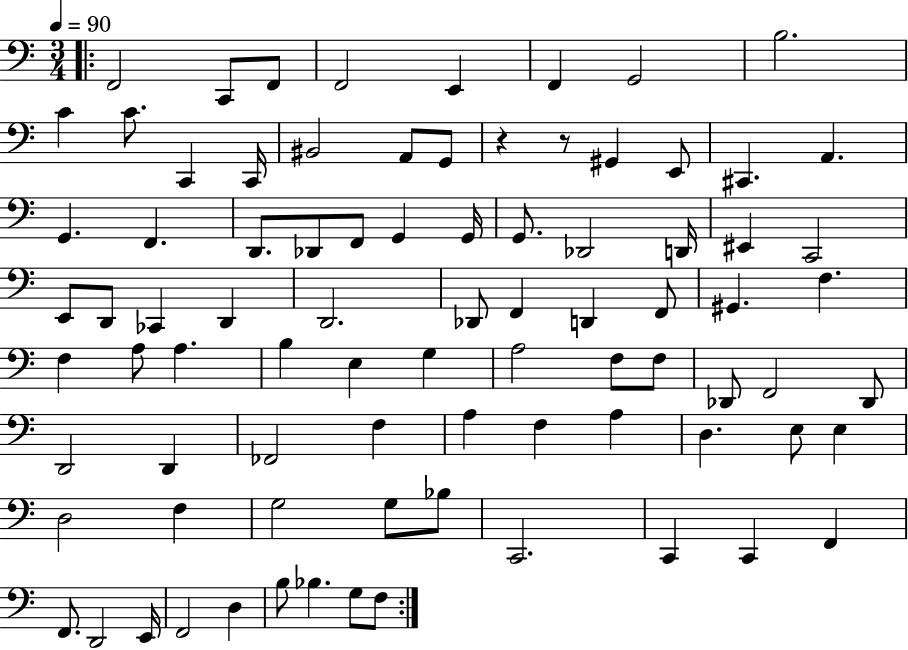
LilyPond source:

{
  \clef bass
  \numericTimeSignature
  \time 3/4
  \key c \major
  \tempo 4 = 90
  \repeat volta 2 { \bar ".|:" f,2 c,8 f,8 | f,2 e,4 | f,4 g,2 | b2. | \break c'4 c'8. c,4 c,16 | bis,2 a,8 g,8 | r4 r8 gis,4 e,8 | cis,4. a,4. | \break g,4. f,4. | d,8. des,8 f,8 g,4 g,16 | g,8. des,2 d,16 | eis,4 c,2 | \break e,8 d,8 ces,4 d,4 | d,2. | des,8 f,4 d,4 f,8 | gis,4. f4. | \break f4 a8 a4. | b4 e4 g4 | a2 f8 f8 | des,8 f,2 des,8 | \break d,2 d,4 | fes,2 f4 | a4 f4 a4 | d4. e8 e4 | \break d2 f4 | g2 g8 bes8 | c,2. | c,4 c,4 f,4 | \break f,8. d,2 e,16 | f,2 d4 | b8 bes4. g8 f8 | }
}